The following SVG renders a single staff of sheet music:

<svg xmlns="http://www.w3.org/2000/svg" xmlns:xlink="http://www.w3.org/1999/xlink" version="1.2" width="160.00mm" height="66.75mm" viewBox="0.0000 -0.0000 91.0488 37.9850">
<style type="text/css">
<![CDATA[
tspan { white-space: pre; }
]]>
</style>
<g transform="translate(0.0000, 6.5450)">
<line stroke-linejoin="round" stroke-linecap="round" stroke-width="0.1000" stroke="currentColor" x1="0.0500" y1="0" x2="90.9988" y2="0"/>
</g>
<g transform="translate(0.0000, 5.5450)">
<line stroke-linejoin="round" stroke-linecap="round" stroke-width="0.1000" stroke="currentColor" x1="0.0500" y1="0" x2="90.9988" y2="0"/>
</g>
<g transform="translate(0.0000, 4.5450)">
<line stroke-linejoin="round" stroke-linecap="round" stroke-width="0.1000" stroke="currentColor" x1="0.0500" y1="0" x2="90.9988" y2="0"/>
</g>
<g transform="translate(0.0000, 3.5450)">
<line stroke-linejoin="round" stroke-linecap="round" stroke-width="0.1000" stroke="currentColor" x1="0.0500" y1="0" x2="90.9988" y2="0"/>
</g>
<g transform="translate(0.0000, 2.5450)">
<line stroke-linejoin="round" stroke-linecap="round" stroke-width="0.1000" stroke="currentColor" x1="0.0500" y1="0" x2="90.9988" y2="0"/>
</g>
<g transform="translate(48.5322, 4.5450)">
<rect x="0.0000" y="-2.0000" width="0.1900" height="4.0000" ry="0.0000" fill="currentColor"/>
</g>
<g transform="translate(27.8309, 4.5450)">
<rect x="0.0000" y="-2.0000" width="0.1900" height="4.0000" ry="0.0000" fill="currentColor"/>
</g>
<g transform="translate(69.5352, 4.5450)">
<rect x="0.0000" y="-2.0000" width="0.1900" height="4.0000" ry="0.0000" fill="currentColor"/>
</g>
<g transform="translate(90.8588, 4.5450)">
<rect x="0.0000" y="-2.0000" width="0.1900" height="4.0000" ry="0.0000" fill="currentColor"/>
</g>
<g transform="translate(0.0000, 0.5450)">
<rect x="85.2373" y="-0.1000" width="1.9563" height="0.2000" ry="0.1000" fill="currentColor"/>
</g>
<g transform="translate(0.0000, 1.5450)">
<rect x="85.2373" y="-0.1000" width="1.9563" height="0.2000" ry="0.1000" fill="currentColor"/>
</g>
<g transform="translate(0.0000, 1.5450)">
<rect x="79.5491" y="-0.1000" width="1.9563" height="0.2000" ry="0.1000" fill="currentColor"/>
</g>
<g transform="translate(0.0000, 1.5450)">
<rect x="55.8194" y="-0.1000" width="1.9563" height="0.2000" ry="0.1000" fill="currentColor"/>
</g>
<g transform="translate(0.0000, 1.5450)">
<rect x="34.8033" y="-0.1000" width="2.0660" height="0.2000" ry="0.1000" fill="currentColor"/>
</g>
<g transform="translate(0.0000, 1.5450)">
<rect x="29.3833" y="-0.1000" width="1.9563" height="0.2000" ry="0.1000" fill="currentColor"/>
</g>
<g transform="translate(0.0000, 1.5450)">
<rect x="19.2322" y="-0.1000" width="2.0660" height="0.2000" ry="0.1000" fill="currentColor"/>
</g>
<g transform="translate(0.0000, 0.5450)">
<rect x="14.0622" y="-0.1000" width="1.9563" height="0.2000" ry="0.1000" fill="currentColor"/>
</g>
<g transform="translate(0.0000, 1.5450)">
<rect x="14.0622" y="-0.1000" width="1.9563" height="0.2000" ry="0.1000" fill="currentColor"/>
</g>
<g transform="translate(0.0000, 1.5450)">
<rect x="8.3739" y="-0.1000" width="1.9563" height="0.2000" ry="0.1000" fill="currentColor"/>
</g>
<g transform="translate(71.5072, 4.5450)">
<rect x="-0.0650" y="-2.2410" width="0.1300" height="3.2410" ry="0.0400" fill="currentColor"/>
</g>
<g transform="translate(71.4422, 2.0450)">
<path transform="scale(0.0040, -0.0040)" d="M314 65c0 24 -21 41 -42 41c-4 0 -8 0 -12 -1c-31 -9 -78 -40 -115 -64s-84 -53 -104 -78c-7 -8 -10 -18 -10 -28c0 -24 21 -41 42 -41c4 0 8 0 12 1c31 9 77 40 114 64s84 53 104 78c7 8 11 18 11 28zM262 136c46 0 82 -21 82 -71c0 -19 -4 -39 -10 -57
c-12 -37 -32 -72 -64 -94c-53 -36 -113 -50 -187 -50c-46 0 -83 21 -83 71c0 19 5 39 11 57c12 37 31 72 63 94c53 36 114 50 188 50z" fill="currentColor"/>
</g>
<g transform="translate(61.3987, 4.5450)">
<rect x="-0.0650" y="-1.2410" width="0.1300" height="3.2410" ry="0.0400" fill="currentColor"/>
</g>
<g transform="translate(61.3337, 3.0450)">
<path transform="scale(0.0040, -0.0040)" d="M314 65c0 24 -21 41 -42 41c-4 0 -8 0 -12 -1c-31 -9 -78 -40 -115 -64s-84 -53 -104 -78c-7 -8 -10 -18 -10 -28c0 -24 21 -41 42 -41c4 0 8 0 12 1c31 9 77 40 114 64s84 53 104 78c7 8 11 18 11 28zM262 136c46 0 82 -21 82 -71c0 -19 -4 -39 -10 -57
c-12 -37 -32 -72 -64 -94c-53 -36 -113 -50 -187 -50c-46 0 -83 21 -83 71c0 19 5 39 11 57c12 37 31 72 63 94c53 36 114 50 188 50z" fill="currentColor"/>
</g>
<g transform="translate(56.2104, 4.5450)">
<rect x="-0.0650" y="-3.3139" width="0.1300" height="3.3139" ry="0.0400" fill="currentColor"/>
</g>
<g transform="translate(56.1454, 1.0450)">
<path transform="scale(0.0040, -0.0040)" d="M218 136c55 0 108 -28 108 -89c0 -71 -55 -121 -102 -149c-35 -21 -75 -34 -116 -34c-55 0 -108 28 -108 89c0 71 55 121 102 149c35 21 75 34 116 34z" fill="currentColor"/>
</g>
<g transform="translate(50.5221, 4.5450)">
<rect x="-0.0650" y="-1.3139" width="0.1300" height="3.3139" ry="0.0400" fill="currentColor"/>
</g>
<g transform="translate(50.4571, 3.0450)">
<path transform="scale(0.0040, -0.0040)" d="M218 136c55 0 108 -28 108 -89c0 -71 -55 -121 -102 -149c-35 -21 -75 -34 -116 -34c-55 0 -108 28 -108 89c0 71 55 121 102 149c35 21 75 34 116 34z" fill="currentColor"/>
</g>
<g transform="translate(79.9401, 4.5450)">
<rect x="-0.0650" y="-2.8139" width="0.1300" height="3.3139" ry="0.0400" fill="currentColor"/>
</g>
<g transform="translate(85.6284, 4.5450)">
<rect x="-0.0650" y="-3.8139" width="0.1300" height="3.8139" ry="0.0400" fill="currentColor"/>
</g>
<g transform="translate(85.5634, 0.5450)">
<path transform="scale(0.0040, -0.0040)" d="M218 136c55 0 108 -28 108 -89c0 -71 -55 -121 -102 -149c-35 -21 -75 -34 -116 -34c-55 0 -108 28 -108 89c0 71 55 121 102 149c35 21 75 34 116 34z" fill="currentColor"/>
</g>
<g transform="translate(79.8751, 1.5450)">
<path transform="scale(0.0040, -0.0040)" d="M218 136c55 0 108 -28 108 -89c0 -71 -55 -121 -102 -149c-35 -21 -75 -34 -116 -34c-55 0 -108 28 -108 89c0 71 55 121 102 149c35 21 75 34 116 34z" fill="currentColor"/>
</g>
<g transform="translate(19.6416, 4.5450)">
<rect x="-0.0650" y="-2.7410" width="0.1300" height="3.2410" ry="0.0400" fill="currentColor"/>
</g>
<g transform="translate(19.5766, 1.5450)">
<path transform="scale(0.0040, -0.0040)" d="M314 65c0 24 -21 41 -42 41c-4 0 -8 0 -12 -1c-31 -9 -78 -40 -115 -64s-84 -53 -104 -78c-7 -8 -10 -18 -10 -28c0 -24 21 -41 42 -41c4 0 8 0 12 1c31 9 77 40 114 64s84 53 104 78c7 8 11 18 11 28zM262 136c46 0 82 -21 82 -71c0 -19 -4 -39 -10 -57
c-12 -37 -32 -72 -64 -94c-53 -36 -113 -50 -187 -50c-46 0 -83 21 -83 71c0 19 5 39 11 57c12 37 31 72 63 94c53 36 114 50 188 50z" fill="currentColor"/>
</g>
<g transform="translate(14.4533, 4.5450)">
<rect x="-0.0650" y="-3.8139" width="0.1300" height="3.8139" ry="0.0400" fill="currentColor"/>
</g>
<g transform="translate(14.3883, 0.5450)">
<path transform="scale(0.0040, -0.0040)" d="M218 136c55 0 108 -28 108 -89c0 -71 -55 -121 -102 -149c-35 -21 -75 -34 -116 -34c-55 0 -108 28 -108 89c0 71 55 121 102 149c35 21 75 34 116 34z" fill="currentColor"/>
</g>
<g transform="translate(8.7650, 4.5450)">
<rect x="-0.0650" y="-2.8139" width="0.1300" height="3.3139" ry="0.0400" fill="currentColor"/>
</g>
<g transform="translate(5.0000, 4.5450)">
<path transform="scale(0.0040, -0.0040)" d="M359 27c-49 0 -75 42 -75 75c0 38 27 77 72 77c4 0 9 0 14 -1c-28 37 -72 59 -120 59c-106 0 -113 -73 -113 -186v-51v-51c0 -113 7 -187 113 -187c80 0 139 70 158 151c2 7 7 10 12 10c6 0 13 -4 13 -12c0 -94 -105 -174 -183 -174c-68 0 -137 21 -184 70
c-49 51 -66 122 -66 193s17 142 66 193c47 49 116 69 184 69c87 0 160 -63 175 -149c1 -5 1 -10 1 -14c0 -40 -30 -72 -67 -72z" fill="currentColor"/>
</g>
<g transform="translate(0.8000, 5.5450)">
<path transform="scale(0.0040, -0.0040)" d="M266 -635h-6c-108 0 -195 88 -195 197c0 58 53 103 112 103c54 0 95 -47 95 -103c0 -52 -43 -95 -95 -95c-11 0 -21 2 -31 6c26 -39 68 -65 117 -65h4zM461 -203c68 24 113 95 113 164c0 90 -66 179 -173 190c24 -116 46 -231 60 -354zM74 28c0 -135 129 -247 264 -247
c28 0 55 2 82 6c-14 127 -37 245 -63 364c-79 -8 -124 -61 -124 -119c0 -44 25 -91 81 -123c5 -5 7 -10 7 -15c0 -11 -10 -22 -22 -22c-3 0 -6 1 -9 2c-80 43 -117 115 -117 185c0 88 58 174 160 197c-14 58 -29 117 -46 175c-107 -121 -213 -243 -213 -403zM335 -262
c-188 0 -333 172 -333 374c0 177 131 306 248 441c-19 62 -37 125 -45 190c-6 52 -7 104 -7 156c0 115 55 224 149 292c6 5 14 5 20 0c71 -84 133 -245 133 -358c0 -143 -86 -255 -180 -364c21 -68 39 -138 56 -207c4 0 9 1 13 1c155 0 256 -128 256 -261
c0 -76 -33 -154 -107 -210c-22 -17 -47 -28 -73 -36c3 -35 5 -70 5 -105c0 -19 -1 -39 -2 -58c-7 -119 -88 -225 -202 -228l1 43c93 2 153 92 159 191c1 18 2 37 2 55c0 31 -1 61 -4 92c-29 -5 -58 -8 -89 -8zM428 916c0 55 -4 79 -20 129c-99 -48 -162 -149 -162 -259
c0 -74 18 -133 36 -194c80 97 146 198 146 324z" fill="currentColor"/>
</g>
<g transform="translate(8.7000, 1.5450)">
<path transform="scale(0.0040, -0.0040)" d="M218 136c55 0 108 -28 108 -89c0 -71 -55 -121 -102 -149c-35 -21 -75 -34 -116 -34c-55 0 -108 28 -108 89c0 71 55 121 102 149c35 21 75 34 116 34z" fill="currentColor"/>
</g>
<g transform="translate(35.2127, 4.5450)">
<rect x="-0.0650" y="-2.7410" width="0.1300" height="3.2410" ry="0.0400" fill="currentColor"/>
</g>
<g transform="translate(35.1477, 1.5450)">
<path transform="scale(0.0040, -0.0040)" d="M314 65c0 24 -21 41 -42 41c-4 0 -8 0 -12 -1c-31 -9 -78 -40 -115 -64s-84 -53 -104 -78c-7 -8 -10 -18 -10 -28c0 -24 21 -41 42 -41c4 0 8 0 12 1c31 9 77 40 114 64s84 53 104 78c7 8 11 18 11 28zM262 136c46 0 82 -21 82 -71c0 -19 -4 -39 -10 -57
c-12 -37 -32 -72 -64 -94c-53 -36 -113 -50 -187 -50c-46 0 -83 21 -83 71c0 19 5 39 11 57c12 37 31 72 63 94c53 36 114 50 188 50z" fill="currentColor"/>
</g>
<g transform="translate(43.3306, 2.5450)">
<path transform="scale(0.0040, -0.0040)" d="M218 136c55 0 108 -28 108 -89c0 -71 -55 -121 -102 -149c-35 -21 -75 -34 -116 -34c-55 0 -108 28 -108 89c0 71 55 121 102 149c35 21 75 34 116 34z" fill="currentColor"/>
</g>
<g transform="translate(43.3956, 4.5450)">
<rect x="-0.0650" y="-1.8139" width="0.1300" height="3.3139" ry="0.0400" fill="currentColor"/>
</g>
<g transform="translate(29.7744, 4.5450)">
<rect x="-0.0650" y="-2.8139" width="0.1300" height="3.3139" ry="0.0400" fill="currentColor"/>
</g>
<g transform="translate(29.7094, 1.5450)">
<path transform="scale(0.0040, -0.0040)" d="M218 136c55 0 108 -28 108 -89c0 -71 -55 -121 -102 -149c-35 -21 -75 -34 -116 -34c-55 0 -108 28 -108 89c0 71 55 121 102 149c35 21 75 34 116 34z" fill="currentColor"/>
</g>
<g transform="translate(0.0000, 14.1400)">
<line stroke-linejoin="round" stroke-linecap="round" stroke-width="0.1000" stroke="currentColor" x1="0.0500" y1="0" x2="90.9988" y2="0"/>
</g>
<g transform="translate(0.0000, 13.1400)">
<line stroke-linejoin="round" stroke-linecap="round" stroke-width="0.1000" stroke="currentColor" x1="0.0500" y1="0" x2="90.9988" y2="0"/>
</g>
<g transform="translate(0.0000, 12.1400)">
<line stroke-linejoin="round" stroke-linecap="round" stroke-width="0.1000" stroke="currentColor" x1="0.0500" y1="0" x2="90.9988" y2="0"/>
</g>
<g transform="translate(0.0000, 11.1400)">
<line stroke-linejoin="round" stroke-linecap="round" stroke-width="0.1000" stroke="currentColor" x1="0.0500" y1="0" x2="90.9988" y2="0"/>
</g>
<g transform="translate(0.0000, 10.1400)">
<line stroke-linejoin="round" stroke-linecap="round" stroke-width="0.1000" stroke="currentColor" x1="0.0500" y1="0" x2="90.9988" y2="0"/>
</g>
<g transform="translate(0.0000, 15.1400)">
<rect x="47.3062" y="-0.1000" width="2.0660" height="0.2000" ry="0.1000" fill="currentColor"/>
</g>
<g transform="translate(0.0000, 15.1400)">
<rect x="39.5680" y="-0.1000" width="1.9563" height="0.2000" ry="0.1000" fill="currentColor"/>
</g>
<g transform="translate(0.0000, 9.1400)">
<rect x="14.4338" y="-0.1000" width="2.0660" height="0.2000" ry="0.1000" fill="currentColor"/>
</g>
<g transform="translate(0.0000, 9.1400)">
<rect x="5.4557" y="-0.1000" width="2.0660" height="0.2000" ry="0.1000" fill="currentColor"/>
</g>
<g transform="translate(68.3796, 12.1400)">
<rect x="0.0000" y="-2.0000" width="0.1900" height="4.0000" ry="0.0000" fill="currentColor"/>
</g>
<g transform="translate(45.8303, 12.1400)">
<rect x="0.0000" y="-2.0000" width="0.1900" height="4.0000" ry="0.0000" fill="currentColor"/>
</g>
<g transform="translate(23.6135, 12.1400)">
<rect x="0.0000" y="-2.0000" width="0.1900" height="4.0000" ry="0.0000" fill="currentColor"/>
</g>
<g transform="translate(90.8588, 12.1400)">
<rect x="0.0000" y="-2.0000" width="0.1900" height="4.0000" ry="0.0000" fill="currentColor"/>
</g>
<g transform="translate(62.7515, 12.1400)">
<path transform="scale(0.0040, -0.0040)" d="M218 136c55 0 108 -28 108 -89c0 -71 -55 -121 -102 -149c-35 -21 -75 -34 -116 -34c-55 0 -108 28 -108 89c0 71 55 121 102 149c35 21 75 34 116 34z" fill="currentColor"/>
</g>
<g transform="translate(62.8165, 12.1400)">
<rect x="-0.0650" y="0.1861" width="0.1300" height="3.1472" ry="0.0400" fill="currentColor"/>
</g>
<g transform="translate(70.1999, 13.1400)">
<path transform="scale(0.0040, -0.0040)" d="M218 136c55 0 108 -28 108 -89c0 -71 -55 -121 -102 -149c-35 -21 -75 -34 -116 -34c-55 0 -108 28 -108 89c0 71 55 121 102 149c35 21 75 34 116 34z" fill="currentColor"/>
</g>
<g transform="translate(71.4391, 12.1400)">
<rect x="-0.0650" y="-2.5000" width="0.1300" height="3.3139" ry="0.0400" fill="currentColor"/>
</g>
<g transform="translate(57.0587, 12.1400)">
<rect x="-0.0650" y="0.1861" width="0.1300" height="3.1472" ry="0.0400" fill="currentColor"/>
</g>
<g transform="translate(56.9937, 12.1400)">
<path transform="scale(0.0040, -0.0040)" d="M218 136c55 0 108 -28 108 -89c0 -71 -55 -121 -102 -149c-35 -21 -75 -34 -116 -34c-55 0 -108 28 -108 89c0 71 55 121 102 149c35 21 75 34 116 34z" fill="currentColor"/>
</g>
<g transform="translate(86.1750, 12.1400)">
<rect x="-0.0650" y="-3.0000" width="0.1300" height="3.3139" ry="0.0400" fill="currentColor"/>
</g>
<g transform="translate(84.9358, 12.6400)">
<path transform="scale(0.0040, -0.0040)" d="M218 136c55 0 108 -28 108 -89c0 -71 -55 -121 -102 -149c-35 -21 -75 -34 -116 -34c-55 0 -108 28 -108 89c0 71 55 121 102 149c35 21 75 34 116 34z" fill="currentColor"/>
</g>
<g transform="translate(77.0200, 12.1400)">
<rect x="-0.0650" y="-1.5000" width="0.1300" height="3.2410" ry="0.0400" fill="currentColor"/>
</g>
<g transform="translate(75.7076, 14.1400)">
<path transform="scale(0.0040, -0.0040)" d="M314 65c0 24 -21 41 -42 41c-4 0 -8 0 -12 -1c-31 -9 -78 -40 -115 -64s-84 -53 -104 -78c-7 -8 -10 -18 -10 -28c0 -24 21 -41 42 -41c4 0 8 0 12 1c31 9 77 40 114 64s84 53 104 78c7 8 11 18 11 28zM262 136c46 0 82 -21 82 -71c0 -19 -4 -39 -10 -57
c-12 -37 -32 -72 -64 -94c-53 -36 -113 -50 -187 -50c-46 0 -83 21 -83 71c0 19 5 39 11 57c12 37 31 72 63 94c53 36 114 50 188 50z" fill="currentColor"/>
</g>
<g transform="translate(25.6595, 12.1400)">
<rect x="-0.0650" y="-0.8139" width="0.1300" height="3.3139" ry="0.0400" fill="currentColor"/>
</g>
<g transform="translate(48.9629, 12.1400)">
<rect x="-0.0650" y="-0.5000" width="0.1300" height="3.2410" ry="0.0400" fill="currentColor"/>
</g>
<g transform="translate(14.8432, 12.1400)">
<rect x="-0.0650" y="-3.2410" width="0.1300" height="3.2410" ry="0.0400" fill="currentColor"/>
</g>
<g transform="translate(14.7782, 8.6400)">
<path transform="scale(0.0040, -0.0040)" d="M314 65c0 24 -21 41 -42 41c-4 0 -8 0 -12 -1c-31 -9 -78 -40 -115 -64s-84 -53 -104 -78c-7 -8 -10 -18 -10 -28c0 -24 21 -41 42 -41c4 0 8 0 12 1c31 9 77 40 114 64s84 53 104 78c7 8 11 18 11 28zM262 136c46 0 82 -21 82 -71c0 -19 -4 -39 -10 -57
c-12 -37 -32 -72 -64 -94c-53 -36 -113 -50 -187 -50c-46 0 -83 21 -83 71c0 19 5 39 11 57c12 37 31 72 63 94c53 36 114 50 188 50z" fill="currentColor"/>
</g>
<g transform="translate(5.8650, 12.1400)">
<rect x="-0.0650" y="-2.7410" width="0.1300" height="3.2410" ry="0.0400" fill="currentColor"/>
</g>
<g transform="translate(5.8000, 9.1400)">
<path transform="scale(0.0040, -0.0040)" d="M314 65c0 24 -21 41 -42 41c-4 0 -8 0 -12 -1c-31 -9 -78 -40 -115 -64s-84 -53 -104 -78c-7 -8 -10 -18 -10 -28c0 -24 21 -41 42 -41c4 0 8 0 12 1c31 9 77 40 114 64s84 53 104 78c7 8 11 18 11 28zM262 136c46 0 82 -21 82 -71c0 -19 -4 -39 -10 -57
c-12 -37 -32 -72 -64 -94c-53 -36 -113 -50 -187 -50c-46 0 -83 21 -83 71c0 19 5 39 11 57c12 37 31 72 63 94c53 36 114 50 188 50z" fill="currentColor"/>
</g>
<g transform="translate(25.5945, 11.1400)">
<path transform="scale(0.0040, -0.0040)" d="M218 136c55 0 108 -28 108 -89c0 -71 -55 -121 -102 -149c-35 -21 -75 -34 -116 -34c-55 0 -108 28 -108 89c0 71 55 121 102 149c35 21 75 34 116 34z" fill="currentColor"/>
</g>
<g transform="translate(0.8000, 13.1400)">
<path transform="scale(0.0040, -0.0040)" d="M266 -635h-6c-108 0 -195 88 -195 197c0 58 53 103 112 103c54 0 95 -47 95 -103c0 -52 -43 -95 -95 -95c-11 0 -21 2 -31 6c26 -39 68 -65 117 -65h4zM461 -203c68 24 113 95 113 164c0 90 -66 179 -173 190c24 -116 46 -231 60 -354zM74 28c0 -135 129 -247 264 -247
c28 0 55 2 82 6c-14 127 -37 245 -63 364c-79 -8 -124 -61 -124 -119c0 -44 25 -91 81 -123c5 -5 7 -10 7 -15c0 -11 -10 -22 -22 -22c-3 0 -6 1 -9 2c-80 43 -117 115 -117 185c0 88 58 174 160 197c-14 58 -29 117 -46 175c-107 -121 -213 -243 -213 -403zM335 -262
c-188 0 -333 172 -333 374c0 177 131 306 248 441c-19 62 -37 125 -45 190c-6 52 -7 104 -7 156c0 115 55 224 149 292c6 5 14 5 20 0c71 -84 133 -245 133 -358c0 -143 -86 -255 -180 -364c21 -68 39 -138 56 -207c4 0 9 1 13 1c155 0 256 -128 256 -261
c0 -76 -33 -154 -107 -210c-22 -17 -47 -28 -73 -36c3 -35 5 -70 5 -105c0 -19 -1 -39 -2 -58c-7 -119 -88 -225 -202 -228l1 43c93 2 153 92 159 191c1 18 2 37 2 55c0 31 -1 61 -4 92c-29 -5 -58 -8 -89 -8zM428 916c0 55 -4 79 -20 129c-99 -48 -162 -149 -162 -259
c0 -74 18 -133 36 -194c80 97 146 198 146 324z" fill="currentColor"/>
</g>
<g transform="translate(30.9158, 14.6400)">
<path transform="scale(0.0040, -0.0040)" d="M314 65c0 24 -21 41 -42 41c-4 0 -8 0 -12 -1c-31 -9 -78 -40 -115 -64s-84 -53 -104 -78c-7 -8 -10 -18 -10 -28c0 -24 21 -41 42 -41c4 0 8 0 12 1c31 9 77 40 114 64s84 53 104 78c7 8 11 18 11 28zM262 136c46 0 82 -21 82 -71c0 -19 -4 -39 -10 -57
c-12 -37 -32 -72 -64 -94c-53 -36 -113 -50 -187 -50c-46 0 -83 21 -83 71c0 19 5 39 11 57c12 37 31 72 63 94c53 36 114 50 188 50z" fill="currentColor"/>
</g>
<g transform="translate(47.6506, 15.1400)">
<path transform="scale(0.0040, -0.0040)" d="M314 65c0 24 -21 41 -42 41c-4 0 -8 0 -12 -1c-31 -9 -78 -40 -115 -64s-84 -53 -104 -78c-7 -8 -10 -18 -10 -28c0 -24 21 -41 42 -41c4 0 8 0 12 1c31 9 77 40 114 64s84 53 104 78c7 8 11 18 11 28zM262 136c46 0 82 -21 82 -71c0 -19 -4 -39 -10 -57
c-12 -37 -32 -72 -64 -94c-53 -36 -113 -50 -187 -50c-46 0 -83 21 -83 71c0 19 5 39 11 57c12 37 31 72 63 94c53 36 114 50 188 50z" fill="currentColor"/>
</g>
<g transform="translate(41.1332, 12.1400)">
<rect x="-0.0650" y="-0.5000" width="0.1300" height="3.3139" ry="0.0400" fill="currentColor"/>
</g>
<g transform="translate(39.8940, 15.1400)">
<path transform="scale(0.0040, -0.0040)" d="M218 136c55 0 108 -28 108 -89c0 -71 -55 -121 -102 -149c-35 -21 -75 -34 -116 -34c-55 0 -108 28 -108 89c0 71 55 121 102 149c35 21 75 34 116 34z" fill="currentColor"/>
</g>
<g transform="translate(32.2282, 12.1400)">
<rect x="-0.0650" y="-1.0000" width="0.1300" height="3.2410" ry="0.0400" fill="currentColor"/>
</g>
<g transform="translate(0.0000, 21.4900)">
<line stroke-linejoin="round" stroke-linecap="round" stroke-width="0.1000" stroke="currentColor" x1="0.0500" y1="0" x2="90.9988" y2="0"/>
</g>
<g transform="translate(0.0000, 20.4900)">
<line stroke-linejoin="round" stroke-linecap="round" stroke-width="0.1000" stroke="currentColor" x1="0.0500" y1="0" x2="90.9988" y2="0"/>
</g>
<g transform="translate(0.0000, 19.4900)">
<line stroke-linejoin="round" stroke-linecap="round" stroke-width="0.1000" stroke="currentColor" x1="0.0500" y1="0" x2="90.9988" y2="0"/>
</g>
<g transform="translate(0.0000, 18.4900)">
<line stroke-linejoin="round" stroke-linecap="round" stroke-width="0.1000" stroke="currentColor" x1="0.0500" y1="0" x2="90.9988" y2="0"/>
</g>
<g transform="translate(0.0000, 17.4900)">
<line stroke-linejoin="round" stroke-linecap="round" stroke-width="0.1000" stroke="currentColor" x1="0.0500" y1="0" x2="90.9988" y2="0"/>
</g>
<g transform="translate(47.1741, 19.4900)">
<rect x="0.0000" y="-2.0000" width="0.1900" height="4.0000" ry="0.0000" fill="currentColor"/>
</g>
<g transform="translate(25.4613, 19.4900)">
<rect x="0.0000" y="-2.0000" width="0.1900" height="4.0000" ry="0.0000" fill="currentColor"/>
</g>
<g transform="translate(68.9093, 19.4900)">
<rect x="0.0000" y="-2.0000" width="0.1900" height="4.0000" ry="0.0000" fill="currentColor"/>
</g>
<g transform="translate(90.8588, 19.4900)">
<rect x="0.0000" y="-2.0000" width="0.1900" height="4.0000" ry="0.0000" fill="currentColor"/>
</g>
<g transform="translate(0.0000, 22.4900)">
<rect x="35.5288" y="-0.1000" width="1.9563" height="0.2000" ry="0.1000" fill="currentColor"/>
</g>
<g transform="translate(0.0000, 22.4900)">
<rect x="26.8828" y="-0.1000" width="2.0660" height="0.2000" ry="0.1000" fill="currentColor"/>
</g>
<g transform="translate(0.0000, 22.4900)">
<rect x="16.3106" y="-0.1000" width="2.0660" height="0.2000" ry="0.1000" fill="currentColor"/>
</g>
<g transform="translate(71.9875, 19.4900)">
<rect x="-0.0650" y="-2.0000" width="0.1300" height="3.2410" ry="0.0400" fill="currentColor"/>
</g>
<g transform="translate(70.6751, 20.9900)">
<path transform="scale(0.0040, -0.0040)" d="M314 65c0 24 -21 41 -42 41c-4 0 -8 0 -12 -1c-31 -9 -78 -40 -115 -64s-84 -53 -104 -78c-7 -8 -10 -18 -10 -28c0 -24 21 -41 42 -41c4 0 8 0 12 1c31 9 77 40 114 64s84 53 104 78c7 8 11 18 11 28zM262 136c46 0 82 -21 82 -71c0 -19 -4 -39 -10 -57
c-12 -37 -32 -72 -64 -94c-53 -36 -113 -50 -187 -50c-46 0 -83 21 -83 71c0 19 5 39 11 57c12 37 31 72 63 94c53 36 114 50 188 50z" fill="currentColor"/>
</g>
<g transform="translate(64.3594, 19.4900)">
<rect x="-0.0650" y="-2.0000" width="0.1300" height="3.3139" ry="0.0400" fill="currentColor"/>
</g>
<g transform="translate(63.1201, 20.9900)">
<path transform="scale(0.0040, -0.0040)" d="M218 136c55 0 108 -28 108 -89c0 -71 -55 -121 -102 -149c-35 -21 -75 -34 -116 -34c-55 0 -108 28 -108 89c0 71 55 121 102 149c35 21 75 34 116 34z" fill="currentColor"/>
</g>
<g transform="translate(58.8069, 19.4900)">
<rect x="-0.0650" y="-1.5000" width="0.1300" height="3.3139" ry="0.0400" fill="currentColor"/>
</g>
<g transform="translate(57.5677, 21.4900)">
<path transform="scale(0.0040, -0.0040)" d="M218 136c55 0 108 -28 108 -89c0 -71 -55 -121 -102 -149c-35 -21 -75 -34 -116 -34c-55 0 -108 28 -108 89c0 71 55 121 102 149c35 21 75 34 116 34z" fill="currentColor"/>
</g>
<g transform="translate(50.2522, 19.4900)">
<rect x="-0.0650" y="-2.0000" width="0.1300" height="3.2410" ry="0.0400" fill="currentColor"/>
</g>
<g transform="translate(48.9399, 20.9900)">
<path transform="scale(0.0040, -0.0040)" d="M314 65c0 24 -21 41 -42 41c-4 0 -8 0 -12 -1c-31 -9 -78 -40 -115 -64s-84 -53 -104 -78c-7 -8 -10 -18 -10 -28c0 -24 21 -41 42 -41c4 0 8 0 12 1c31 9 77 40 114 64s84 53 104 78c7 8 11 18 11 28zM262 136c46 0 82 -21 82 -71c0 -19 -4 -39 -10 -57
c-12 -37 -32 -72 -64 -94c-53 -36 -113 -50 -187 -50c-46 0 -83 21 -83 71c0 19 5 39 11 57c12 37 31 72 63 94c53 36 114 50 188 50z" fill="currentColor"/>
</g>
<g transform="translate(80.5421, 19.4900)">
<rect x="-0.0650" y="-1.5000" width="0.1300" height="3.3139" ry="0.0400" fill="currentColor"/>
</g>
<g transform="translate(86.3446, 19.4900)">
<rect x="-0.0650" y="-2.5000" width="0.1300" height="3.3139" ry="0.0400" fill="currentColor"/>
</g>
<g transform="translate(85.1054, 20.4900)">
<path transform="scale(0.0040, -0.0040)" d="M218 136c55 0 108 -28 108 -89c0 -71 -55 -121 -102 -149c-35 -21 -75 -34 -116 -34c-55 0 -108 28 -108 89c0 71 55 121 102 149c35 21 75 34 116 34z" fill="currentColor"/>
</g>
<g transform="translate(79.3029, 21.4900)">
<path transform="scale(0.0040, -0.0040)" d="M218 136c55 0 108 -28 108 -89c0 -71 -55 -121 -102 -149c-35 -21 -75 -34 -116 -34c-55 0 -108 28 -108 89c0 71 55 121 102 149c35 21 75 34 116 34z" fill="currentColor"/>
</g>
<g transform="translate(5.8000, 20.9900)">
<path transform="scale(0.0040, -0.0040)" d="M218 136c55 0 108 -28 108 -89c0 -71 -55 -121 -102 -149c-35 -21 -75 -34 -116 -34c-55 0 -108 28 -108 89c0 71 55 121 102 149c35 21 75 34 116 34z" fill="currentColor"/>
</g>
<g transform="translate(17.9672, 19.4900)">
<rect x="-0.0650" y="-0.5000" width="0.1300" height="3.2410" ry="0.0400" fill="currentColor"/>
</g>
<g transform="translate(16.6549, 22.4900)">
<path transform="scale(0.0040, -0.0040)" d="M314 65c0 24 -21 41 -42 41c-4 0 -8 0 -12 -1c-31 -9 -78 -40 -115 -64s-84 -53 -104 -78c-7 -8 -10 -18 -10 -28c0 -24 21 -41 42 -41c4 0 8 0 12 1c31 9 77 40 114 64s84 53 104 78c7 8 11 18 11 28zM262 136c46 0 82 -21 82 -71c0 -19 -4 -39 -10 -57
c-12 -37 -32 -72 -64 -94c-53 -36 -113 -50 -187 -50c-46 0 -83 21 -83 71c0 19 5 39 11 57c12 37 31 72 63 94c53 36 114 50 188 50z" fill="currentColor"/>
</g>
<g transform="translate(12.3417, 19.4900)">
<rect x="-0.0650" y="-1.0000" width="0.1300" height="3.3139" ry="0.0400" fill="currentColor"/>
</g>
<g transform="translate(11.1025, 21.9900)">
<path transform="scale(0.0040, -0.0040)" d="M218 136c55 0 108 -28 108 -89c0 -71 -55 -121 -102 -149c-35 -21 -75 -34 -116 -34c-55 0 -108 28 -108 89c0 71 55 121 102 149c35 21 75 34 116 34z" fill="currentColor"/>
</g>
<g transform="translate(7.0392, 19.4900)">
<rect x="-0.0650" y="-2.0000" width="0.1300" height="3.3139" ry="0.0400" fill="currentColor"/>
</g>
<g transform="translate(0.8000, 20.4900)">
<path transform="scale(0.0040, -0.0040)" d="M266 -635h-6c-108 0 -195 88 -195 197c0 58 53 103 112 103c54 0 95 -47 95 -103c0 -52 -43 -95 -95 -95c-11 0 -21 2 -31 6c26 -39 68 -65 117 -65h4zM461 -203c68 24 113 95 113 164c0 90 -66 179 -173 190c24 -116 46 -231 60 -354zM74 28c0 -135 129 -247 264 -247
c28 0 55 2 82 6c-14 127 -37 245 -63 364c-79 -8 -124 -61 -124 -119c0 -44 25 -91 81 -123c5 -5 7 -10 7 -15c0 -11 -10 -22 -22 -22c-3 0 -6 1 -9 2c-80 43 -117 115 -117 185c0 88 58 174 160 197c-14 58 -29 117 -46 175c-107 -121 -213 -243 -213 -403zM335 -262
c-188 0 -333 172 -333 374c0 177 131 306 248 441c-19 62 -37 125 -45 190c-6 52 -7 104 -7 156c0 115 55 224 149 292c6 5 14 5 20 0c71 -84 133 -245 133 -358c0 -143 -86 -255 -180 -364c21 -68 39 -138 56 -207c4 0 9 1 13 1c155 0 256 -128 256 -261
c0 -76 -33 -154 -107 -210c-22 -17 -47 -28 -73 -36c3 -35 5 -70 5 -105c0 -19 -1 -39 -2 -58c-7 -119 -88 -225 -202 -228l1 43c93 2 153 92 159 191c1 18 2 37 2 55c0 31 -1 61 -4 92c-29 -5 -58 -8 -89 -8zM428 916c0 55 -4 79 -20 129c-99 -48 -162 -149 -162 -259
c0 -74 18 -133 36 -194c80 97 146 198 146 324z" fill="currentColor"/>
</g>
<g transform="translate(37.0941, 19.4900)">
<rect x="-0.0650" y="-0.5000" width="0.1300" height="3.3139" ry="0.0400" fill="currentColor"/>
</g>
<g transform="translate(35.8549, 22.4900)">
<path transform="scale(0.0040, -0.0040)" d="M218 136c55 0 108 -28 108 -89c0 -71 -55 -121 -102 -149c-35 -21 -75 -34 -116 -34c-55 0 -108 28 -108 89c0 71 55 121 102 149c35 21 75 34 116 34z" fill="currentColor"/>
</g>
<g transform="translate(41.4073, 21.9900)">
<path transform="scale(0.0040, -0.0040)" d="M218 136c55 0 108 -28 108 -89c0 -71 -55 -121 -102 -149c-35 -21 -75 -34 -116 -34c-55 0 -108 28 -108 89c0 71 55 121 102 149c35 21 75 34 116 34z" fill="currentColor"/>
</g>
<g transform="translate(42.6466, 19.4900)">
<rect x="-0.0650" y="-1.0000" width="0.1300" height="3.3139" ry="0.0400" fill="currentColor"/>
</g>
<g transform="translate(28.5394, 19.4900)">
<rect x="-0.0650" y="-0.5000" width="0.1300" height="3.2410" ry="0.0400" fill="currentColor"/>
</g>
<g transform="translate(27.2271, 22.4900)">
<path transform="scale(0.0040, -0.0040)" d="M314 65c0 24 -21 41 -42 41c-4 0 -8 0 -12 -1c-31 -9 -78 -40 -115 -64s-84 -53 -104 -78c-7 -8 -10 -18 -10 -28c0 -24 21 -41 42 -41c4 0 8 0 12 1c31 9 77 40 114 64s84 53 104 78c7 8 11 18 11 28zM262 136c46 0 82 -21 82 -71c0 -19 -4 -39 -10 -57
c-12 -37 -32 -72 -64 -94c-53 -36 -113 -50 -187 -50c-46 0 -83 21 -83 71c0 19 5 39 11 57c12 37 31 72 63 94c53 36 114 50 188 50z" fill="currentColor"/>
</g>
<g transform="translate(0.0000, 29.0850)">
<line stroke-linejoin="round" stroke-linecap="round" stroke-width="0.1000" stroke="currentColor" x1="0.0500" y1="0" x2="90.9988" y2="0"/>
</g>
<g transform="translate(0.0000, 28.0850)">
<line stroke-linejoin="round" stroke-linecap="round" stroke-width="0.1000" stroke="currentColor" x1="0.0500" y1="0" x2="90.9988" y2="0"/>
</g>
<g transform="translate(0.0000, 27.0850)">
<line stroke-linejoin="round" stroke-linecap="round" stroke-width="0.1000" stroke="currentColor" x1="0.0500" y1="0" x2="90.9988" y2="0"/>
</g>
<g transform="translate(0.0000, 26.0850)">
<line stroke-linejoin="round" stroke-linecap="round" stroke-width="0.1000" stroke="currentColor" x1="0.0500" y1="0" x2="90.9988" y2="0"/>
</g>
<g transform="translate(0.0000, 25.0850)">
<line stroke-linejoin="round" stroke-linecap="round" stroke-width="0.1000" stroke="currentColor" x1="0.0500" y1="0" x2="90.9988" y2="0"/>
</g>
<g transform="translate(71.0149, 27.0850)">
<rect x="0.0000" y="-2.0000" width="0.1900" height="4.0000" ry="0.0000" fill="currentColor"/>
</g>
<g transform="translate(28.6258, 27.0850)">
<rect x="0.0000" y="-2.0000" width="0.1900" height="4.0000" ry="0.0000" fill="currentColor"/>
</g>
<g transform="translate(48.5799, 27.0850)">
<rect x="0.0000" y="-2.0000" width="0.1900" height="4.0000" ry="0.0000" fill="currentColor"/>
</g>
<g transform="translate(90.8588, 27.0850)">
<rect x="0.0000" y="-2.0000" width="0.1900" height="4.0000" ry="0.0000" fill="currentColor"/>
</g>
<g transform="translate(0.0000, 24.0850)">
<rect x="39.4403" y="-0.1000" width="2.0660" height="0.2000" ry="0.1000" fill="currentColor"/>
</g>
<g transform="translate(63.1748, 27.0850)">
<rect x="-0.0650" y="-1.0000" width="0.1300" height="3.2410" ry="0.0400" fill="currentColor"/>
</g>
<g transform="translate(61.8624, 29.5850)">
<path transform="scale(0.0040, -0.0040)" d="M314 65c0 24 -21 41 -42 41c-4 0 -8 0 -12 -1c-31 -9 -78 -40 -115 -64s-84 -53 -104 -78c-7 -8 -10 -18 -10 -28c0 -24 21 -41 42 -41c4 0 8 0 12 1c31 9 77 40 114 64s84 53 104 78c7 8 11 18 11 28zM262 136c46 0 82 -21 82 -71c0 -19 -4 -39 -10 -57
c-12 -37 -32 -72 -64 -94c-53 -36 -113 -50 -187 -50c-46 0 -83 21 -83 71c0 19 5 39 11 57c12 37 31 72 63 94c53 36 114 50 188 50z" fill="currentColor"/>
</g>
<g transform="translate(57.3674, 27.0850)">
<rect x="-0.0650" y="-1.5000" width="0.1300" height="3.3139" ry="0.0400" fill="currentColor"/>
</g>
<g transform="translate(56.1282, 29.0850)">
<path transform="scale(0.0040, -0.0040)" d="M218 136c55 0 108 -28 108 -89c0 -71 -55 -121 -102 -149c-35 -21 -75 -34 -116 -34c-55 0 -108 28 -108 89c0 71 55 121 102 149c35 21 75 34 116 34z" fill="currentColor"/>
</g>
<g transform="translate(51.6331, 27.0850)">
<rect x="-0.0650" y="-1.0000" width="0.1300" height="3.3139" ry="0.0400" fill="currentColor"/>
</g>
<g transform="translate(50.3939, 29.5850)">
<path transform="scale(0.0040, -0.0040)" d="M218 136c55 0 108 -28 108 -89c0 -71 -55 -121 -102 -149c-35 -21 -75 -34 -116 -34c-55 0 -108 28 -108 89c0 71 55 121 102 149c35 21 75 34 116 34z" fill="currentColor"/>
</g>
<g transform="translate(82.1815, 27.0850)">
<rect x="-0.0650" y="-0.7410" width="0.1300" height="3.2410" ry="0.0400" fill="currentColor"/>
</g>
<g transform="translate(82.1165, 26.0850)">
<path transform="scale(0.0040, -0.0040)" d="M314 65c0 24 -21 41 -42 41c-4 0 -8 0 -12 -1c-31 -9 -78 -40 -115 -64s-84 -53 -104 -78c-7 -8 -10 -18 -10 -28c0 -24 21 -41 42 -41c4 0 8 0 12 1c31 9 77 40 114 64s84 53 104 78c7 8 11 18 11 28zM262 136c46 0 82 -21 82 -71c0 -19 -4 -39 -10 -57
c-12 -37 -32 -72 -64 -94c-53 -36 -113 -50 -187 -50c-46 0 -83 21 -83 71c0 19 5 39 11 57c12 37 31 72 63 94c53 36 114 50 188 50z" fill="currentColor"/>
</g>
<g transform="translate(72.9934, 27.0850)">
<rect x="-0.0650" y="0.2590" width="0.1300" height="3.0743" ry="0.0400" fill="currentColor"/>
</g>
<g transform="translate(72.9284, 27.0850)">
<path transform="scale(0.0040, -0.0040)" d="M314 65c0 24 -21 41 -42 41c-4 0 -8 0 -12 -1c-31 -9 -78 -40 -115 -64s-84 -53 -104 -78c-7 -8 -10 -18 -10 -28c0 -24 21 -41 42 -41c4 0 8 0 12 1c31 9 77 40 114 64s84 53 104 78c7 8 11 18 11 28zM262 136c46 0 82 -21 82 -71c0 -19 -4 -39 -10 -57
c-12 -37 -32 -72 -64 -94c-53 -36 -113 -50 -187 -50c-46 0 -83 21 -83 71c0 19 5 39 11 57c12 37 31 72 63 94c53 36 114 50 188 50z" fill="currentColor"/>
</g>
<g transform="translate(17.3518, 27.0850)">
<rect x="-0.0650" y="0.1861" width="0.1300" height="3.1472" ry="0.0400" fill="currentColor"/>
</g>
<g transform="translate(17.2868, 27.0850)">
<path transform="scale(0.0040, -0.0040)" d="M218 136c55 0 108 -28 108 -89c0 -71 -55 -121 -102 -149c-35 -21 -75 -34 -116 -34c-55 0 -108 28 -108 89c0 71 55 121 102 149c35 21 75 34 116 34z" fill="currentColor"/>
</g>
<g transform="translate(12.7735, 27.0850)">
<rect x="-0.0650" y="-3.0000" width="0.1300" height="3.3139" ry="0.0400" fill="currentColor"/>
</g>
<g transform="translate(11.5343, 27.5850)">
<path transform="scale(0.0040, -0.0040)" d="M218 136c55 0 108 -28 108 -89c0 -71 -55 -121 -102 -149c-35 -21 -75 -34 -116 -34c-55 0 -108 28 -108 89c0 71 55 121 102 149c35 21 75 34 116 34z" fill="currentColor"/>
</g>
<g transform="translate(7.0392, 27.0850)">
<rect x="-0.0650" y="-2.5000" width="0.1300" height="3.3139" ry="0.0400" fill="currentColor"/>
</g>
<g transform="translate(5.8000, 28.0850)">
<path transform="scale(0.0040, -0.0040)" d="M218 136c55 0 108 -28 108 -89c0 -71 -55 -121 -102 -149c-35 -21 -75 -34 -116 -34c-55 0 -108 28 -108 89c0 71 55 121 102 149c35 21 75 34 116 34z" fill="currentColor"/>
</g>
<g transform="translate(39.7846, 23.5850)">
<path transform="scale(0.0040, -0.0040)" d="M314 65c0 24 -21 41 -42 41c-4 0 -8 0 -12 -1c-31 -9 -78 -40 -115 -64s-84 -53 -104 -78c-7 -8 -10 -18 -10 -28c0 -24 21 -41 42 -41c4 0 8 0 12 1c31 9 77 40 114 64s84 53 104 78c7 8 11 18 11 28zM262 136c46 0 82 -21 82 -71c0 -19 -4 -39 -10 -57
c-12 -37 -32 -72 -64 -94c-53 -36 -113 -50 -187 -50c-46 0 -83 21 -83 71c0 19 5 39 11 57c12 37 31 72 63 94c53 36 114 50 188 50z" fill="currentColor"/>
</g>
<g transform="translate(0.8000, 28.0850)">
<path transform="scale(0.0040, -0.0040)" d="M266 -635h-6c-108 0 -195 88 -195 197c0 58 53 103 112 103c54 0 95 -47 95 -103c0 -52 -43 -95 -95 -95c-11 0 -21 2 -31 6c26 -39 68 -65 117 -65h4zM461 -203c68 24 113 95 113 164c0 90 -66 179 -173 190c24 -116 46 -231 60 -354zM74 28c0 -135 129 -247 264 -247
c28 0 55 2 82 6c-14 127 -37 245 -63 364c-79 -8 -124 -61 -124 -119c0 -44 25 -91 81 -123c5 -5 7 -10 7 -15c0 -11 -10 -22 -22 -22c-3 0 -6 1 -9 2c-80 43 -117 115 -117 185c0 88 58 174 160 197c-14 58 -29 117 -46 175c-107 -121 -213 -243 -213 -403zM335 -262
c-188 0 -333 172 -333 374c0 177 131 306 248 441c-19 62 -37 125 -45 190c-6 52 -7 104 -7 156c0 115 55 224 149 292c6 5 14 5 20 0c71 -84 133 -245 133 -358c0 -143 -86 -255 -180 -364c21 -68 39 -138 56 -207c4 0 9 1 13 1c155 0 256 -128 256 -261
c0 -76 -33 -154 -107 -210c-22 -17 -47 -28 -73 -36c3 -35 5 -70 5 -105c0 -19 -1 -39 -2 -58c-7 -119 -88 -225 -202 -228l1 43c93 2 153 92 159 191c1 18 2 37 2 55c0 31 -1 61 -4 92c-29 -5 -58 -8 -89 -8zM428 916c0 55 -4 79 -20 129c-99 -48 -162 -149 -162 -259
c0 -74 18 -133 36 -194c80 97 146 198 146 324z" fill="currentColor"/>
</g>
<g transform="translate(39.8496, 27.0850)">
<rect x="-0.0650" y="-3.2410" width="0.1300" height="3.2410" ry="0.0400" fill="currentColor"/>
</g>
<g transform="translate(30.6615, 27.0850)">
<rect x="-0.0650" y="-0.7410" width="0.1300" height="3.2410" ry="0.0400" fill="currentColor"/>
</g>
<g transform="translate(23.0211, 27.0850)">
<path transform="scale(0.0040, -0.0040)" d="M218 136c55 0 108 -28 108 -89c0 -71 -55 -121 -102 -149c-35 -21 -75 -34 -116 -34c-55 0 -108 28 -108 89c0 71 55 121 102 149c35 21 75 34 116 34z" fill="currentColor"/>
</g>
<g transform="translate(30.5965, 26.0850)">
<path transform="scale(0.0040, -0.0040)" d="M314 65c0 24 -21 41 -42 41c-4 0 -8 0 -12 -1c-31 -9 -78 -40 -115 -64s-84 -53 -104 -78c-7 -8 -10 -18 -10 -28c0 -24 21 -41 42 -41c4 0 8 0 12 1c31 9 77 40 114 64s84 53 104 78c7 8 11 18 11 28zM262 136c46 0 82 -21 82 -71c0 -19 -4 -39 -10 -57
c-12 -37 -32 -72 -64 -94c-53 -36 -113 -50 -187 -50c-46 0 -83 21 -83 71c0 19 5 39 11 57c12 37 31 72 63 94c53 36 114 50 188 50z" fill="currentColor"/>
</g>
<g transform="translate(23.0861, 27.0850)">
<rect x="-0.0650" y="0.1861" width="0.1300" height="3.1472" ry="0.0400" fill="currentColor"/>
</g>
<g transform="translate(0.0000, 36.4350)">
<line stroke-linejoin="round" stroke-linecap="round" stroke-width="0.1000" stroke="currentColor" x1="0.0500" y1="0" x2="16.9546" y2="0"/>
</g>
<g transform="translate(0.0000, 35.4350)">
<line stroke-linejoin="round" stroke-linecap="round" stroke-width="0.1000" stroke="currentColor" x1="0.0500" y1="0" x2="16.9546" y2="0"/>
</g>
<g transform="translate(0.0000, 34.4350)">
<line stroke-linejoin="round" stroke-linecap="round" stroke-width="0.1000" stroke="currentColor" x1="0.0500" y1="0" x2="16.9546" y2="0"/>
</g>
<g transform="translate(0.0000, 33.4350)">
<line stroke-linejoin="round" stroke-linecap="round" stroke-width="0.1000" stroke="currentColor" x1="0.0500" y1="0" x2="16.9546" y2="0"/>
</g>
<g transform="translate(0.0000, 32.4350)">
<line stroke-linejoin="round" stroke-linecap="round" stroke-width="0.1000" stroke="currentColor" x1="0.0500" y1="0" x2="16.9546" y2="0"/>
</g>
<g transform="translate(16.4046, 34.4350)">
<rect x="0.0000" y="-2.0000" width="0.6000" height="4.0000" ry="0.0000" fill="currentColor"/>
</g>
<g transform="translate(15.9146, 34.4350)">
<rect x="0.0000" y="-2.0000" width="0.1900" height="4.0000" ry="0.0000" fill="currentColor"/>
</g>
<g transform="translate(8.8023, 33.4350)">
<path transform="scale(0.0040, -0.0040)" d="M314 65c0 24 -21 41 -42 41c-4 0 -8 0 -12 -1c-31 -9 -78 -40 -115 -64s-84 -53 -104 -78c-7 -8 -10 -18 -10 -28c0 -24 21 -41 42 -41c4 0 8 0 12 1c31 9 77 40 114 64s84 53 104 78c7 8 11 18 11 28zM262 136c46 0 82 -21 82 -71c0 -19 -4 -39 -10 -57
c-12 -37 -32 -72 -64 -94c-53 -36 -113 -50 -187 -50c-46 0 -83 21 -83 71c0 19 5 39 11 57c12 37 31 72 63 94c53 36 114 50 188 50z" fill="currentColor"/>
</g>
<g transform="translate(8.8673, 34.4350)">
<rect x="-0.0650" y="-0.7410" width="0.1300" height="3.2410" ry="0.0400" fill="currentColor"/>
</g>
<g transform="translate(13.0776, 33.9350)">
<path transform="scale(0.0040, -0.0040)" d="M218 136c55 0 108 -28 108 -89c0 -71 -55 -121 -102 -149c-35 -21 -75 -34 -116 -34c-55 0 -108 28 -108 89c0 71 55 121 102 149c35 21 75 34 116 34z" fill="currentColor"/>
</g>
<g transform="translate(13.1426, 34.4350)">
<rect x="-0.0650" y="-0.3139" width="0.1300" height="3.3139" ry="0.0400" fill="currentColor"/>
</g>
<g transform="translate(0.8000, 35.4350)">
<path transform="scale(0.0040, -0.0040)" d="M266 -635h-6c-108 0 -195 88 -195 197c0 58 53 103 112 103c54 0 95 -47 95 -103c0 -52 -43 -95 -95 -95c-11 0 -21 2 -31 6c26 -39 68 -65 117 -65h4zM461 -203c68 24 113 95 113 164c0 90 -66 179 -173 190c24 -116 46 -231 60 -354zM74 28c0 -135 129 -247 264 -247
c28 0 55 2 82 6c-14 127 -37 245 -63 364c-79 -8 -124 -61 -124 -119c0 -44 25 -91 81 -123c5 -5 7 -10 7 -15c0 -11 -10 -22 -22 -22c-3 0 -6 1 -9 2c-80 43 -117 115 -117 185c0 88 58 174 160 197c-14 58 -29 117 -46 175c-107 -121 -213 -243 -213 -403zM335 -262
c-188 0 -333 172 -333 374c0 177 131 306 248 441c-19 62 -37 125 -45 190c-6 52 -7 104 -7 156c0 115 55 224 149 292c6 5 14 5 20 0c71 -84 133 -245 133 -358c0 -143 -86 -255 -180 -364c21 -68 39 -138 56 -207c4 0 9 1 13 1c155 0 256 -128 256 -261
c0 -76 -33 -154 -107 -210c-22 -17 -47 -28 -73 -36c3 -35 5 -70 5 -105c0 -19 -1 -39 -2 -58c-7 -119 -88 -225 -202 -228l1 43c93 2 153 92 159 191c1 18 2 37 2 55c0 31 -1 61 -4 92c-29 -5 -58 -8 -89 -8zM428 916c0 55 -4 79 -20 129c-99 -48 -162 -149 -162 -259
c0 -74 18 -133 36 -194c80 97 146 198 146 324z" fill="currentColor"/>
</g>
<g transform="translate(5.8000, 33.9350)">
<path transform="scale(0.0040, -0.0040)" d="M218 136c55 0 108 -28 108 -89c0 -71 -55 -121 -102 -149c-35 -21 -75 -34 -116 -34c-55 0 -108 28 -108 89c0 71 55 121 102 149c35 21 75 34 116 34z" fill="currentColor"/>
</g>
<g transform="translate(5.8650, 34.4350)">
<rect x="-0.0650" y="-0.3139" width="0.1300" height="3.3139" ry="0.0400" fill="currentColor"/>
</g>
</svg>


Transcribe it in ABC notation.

X:1
T:
M:C
L:1/8
K:C
a2 c'2 a4 | a2 a4 f2 | e2 b2 e4 | g4 a2 c'2 |
a4 b4 | d2 D4 C2 | C4 B2 B2 | G2 E4 A2 |
F2 D2 C4 | C4 C2 D2 | F4 E2 F2 | F4 E2 G2 |
G2 A2 B2 B2 | d4 b4 | D2 E2 D4 | B4 d4 |
c2 d4 c2 |]